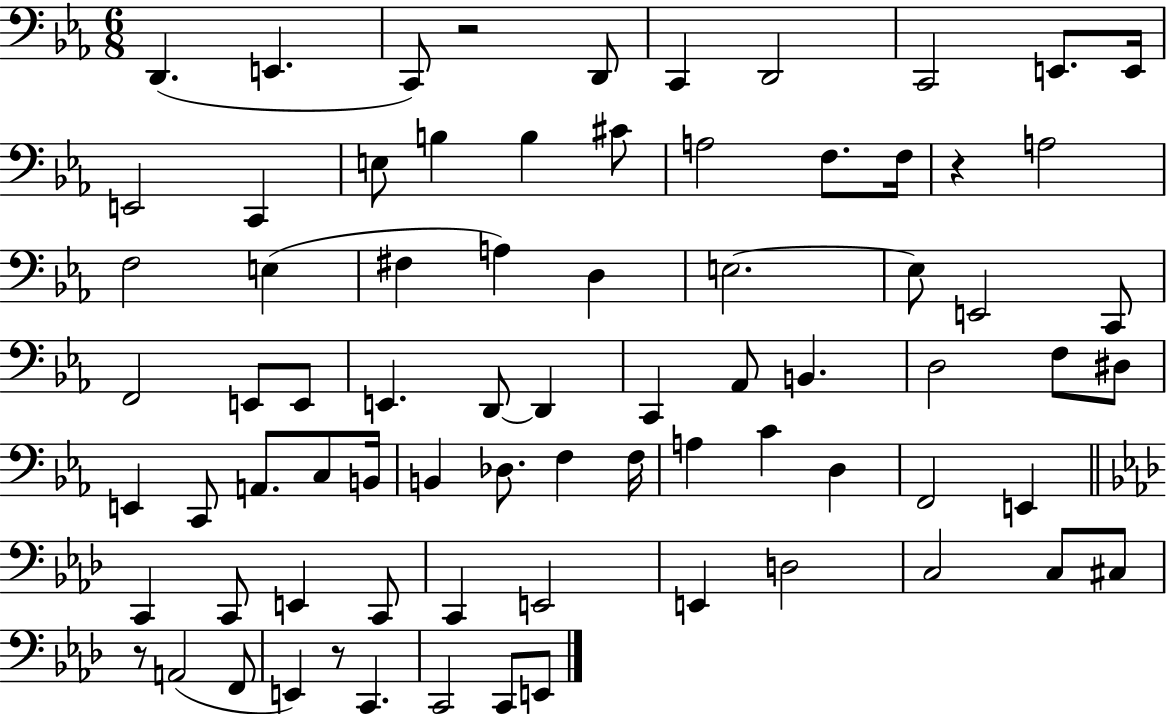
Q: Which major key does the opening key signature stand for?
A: Eb major